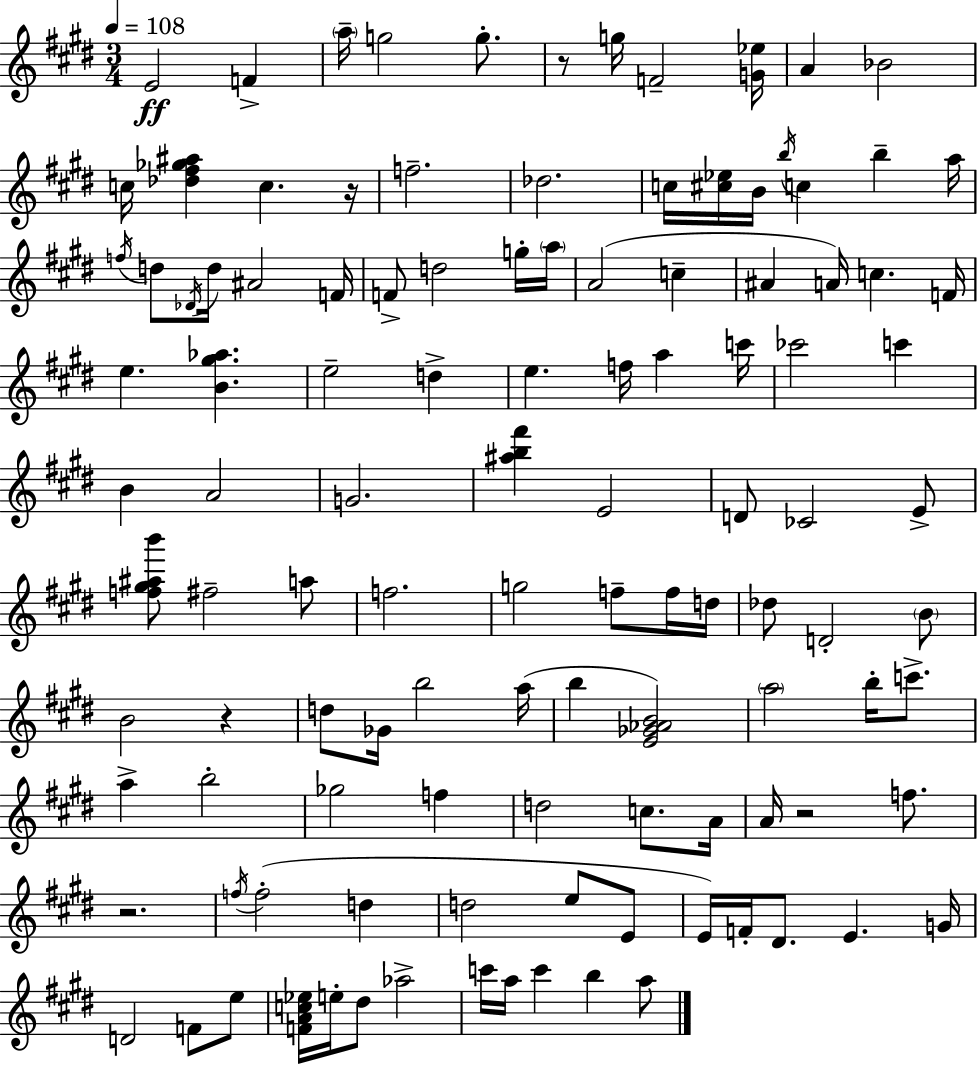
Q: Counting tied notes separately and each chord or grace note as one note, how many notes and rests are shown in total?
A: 114